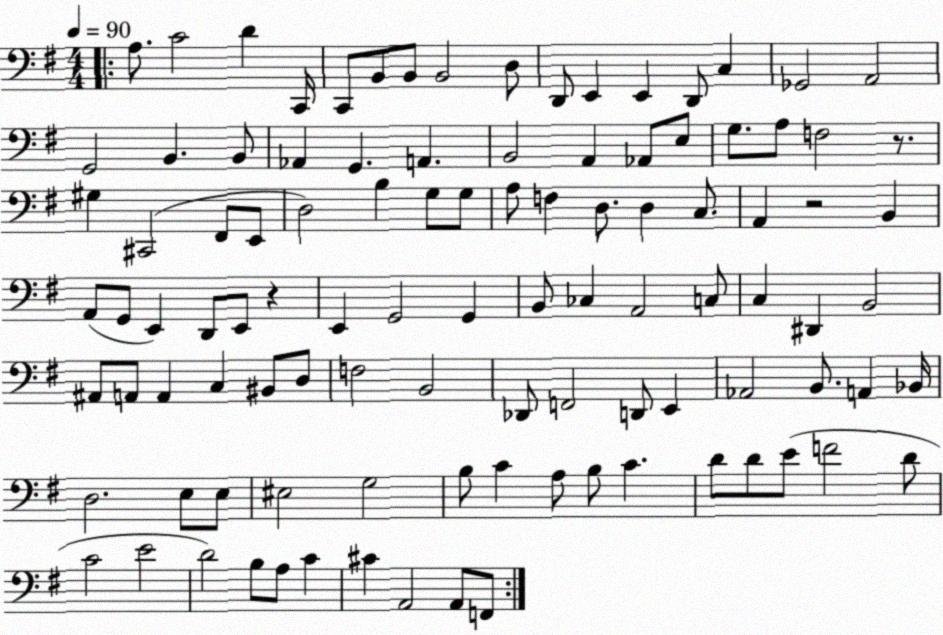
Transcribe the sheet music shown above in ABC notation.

X:1
T:
M:4/4
L:1/8
Q:1/4=90
K:G clef=bass
|: A,3/2 C4 D2 C,,/2 | C,, B,, B,, B,,4 D, | D,, E,,2 E,,2 D,, C,2 | _G,,4 A,,4 |
G,,4 B,,3 B,, | _A,,2 G,,3 =A,,3 | B,,4 A,,2 _A,, E, | G,3/2 A, =F,4 z3/2 |
^G,2 (^C,,4 F,, E,, | D,4) B,2 G, G, | A, =F,2 D,3/2 D,2 C,3/2 | A,,2 z4 B,,2 |
(A,, G,, E,,2) D,, E,, z2 | E,,2 G,,4 G,,2 | B,, _C,2 A,,4 =C, | C,2 ^D,,2 B,,4 |
^A,, =A,, =A,,2 C,2 ^B,, D, | =F,4 B,,4 | _D,, =F,,4 =D,, E,,2 | _A,,4 B,,3/2 =A,,2 _B,,/2 |
D,6 E, E, | ^E,4 G,4 | B, C2 A, B, C3 | D D (E =F4 D |
C4 E4 | D4) B, A, C2 | ^C2 A,,4 A,, =F,, :|